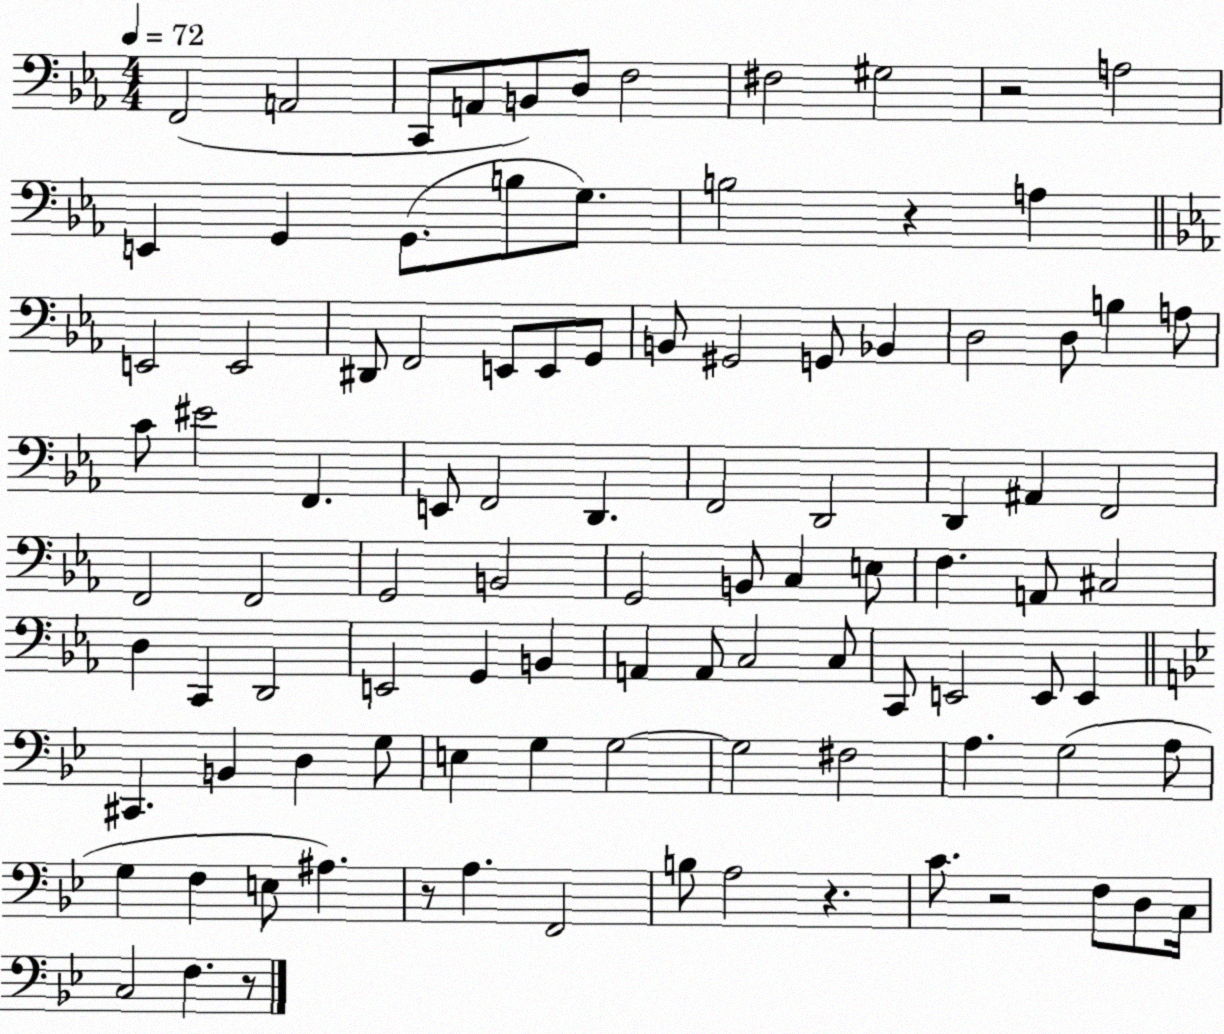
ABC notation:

X:1
T:
M:4/4
L:1/8
Q:1/4=72
K:Eb clef=bass
(F,,4 =A,,4 | C,, =A,, =B,,) D, F,4 | ^F,4 ^G,4 | z4 =A,4 |
=E,,2 G,,2 (G,,3/2 =B, G,3/2) | =B,4 z2 =A,2 ||
K:Cm clef=bass
=E,,4 =E,,4 | ^D,, F,,4 =E,, =E,, G,, | =B,, ^G,,4 =G,, _B,,2 | D,4 D, =B,2 =A, |
C ^E4 F,,3 | =E,, F,,4 D,,3 | F,,4 D,,4 | D,,2 ^A,,2 F,,4 |
F,,4 F,,4 | G,,4 =B,,4 | G,,4 =B,, C,2 =E, | F,3 =A,, ^C,4 |
D,2 C,,2 D,,4 | =E,,4 G,,2 =B,,2 | =A,,2 =A,, C,4 C, | C,, =E,,4 =E,, =E,,2 ||
K:Bb clef=bass
^C,,3 =B,,2 D,2 G, | =E,2 G,2 G,4- | G,4 ^F,4 | A,3 (G,4 A, |
G,2 F,2 =E, ^A,3) | z A,3 F,,4 | =B, A,4 z3 | C3/2 z4 F, D, C,/2 |
C,4 F,3 z |]